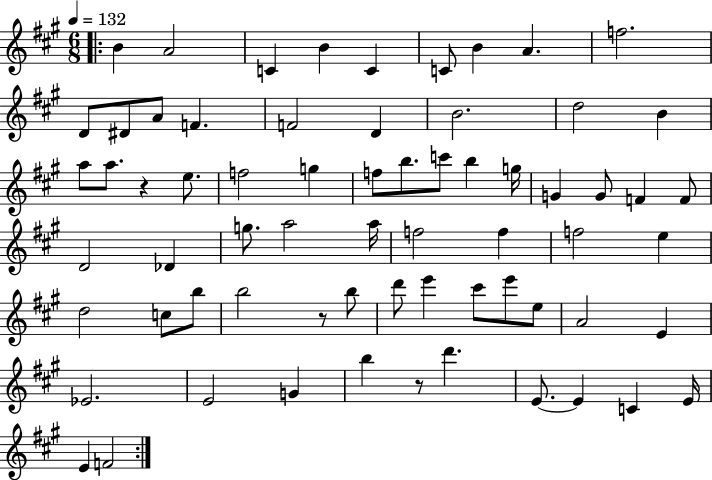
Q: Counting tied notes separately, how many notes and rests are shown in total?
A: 67